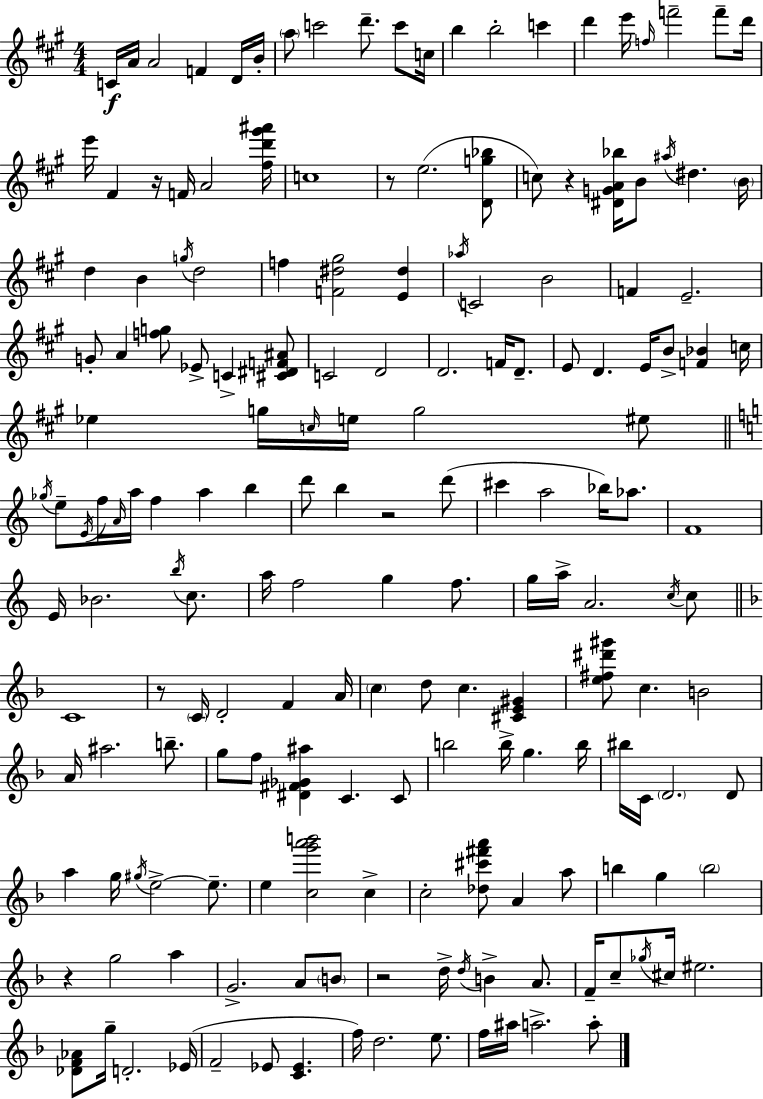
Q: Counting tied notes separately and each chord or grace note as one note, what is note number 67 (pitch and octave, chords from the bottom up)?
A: E5